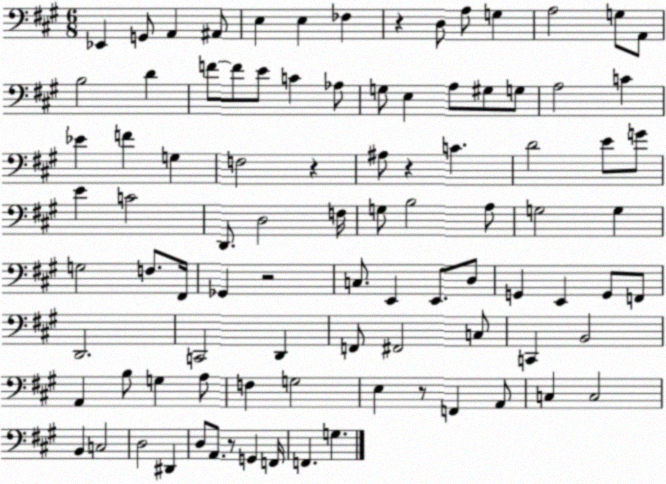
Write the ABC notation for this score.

X:1
T:
M:6/8
L:1/8
K:A clef=bass
_E,,2 =G,, A,,2 ^A,, | E,2 E,2 _F,2 | z2 D, A, =G,2 | A,4 =G, A,, |
B,4 D2 | =F- =F E =C2 _A, | =G, E,2 A, ^G, =G, | A,4 =C2 |
_E2 =F2 =G,2 | =F,4 z2 | ^A, z2 =C3 | D4 E =G |
E2 =C4 | D,,3/2 D,4 =F,/2 | =G, B,4 A, | =G,4 =G,2 |
=G,4 =F,3/2 ^F,,/2 | _G,,2 z4 | =C,3/2 E,,2 E,,3/2 D, | =G,,2 E,,2 =G,, =F,, |
D,,6 | =C,,4 D,,2 | =F,, ^F,,4 =C, | =C,,2 B,,4 |
A,,2 B, =G,2 A, | =F,2 =G,4 | E,2 z =F,,2 A,, | =C,2 =C,4 |
B,,2 =C,4 | D,4 ^D,,2 | D, A,,3/2 z =G,,2 =F,,/2 | =F,,3 =G,3 |]